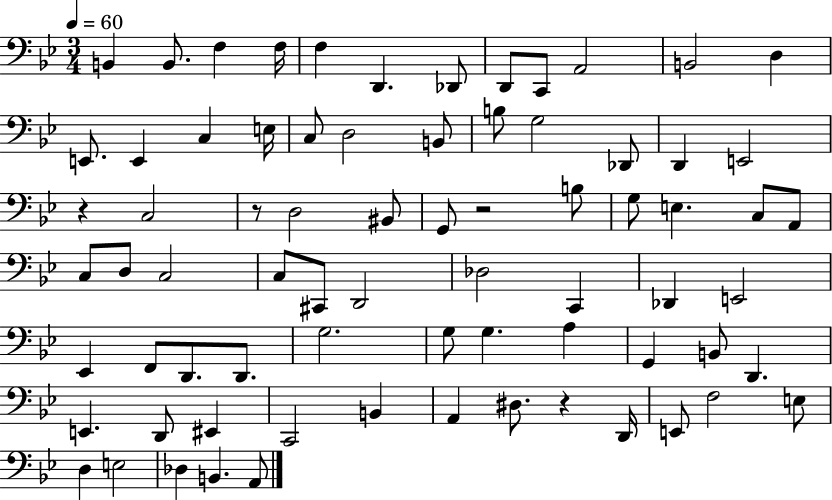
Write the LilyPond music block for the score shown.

{
  \clef bass
  \numericTimeSignature
  \time 3/4
  \key bes \major
  \tempo 4 = 60
  b,4 b,8. f4 f16 | f4 d,4. des,8 | d,8 c,8 a,2 | b,2 d4 | \break e,8. e,4 c4 e16 | c8 d2 b,8 | b8 g2 des,8 | d,4 e,2 | \break r4 c2 | r8 d2 bis,8 | g,8 r2 b8 | g8 e4. c8 a,8 | \break c8 d8 c2 | c8 cis,8 d,2 | des2 c,4 | des,4 e,2 | \break ees,4 f,8 d,8. d,8. | g2. | g8 g4. a4 | g,4 b,8 d,4. | \break e,4. d,8 eis,4 | c,2 b,4 | a,4 dis8. r4 d,16 | e,8 f2 e8 | \break d4 e2 | des4 b,4. a,8 | \bar "|."
}